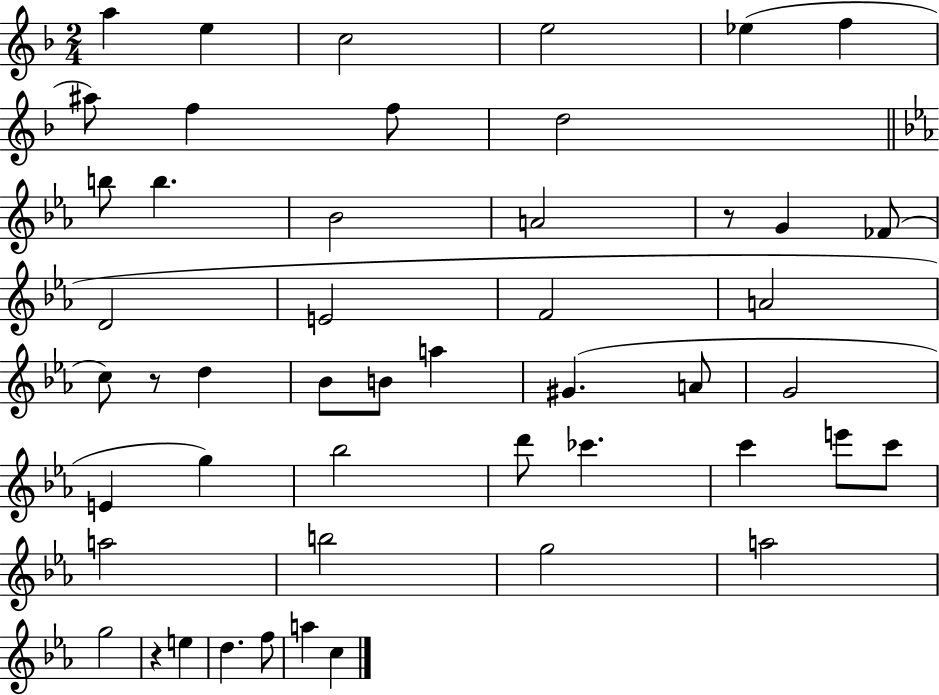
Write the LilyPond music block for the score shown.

{
  \clef treble
  \numericTimeSignature
  \time 2/4
  \key f \major
  a''4 e''4 | c''2 | e''2 | ees''4( f''4 | \break ais''8) f''4 f''8 | d''2 | \bar "||" \break \key ees \major b''8 b''4. | bes'2 | a'2 | r8 g'4 fes'8( | \break d'2 | e'2 | f'2 | a'2 | \break c''8) r8 d''4 | bes'8 b'8 a''4 | gis'4.( a'8 | g'2 | \break e'4 g''4) | bes''2 | d'''8 ces'''4. | c'''4 e'''8 c'''8 | \break a''2 | b''2 | g''2 | a''2 | \break g''2 | r4 e''4 | d''4. f''8 | a''4 c''4 | \break \bar "|."
}